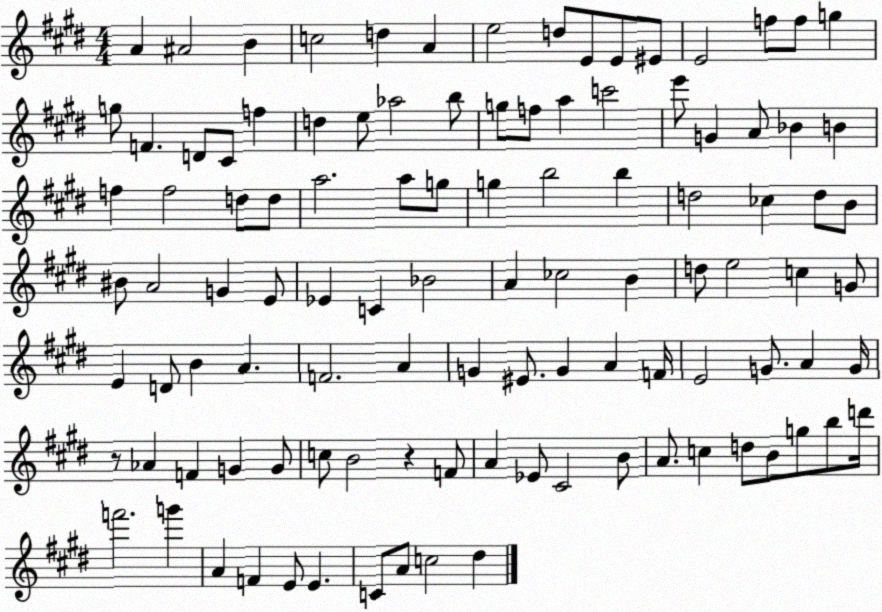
X:1
T:
M:4/4
L:1/8
K:E
A2 ^A4 B2 | =c4 =d2 A2 | e4 =d E E ^E | E4 =f =f =g2 |
=g =F3 =D C =f2 | =d2 e _a4 b | =g =f a2 =c'4 | e' =G2 A _B2 =B2 |
=f2 =f4 =d =d | a6 a =g | =g2 b4 b2 | =d4 _c2 =d B |
^B A4 =G2 E | _E2 =C2 _B4 | A2 _c4 B2 | =d e4 =c2 =G |
E2 =D B2 A3 | =F6 A2 | =G2 ^E3/2 =G2 A2 =F/2 | E4 =G3/2 A2 =G/2 |
z _A2 =F2 =G2 =G | =c B4 z2 =F | A2 _E C4 B | A3/2 =c2 =d B =g b =d'/2 |
=f'6 =g'2 | A2 =F2 E E3 | =C A =c4 d2 |]